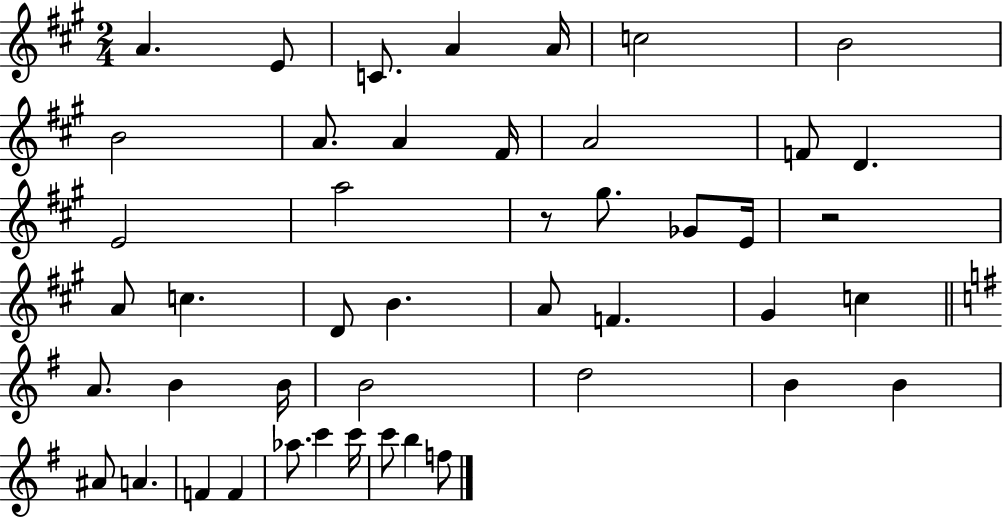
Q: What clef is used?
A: treble